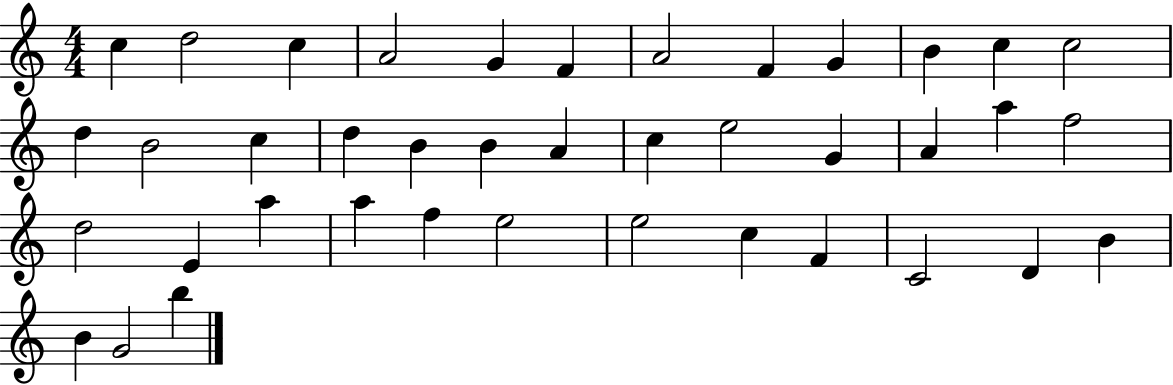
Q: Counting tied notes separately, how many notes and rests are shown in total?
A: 40